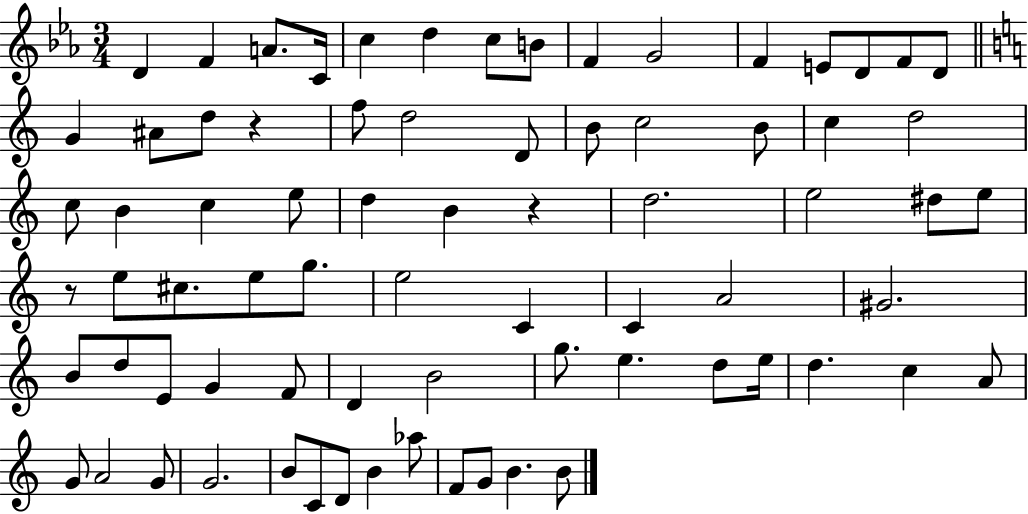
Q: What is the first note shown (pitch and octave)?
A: D4